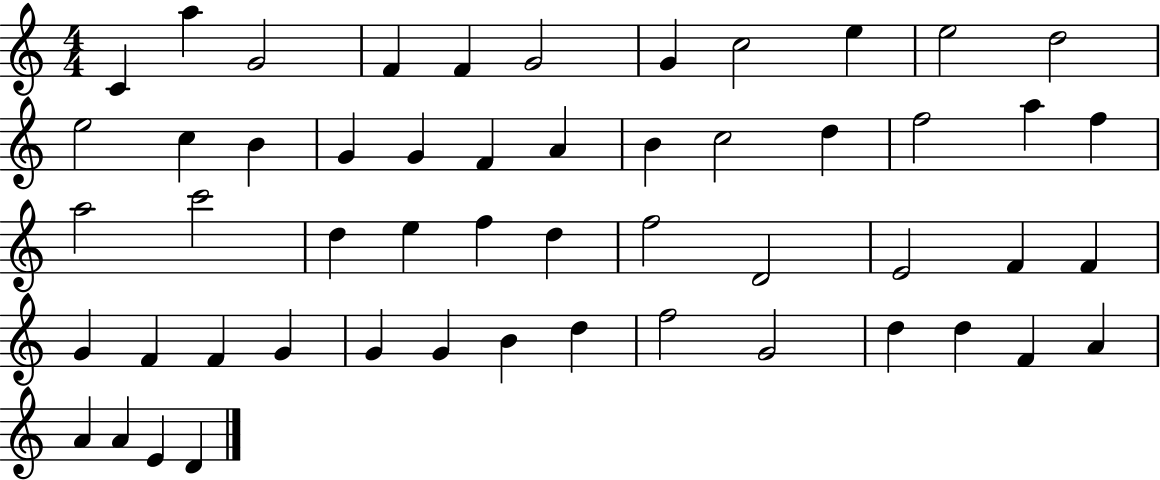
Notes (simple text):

C4/q A5/q G4/h F4/q F4/q G4/h G4/q C5/h E5/q E5/h D5/h E5/h C5/q B4/q G4/q G4/q F4/q A4/q B4/q C5/h D5/q F5/h A5/q F5/q A5/h C6/h D5/q E5/q F5/q D5/q F5/h D4/h E4/h F4/q F4/q G4/q F4/q F4/q G4/q G4/q G4/q B4/q D5/q F5/h G4/h D5/q D5/q F4/q A4/q A4/q A4/q E4/q D4/q